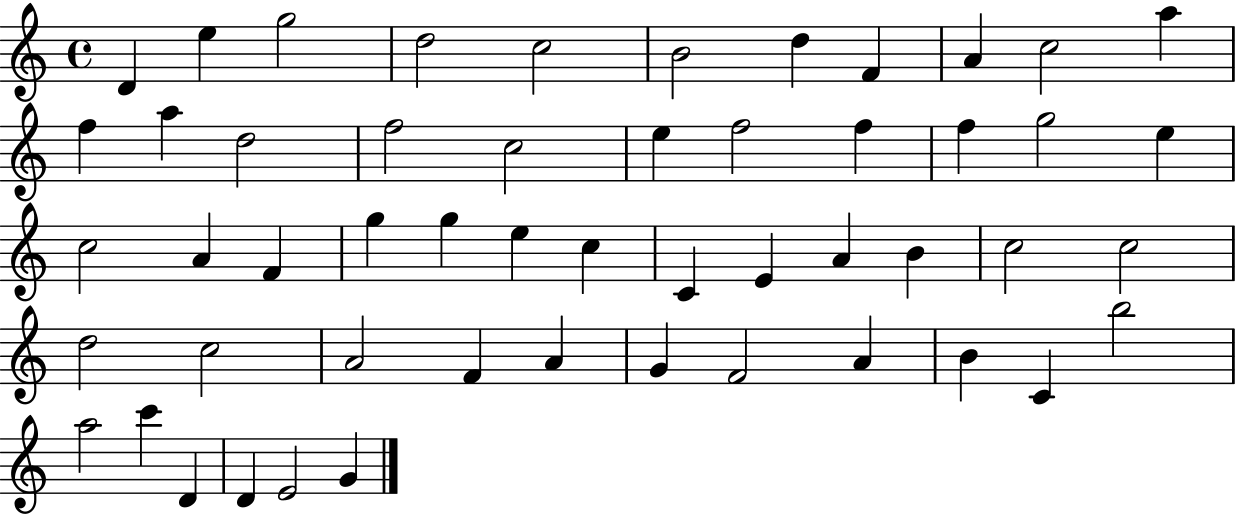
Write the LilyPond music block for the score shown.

{
  \clef treble
  \time 4/4
  \defaultTimeSignature
  \key c \major
  d'4 e''4 g''2 | d''2 c''2 | b'2 d''4 f'4 | a'4 c''2 a''4 | \break f''4 a''4 d''2 | f''2 c''2 | e''4 f''2 f''4 | f''4 g''2 e''4 | \break c''2 a'4 f'4 | g''4 g''4 e''4 c''4 | c'4 e'4 a'4 b'4 | c''2 c''2 | \break d''2 c''2 | a'2 f'4 a'4 | g'4 f'2 a'4 | b'4 c'4 b''2 | \break a''2 c'''4 d'4 | d'4 e'2 g'4 | \bar "|."
}